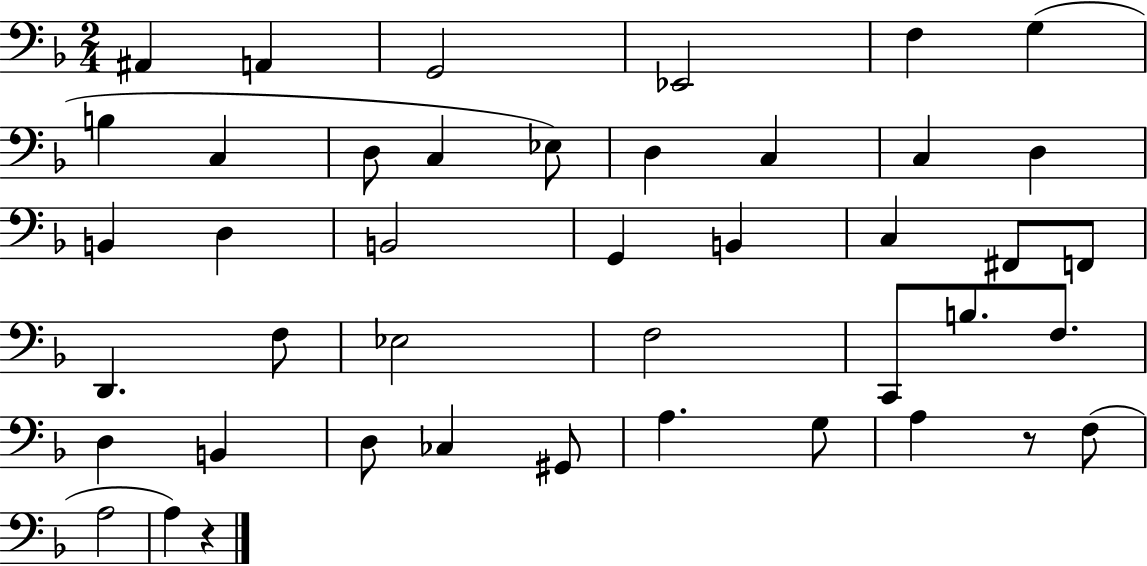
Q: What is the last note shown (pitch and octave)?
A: A3